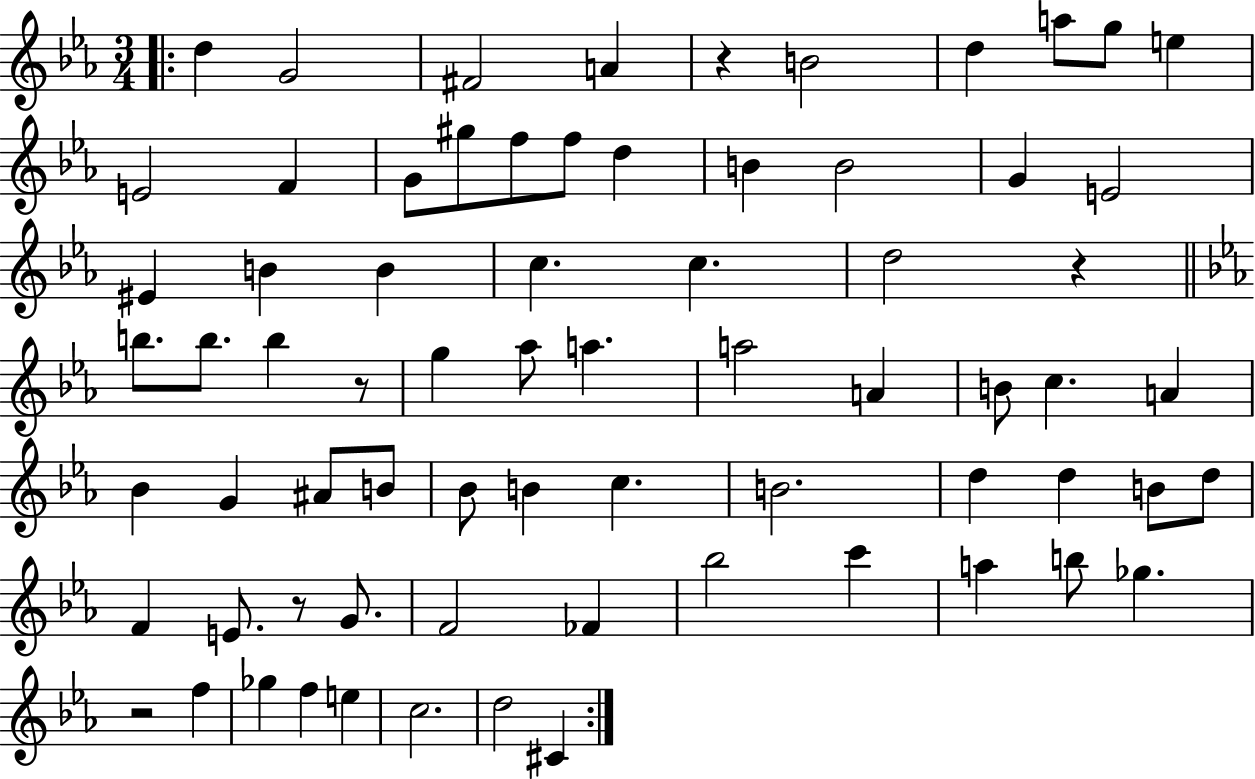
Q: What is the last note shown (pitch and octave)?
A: C#4